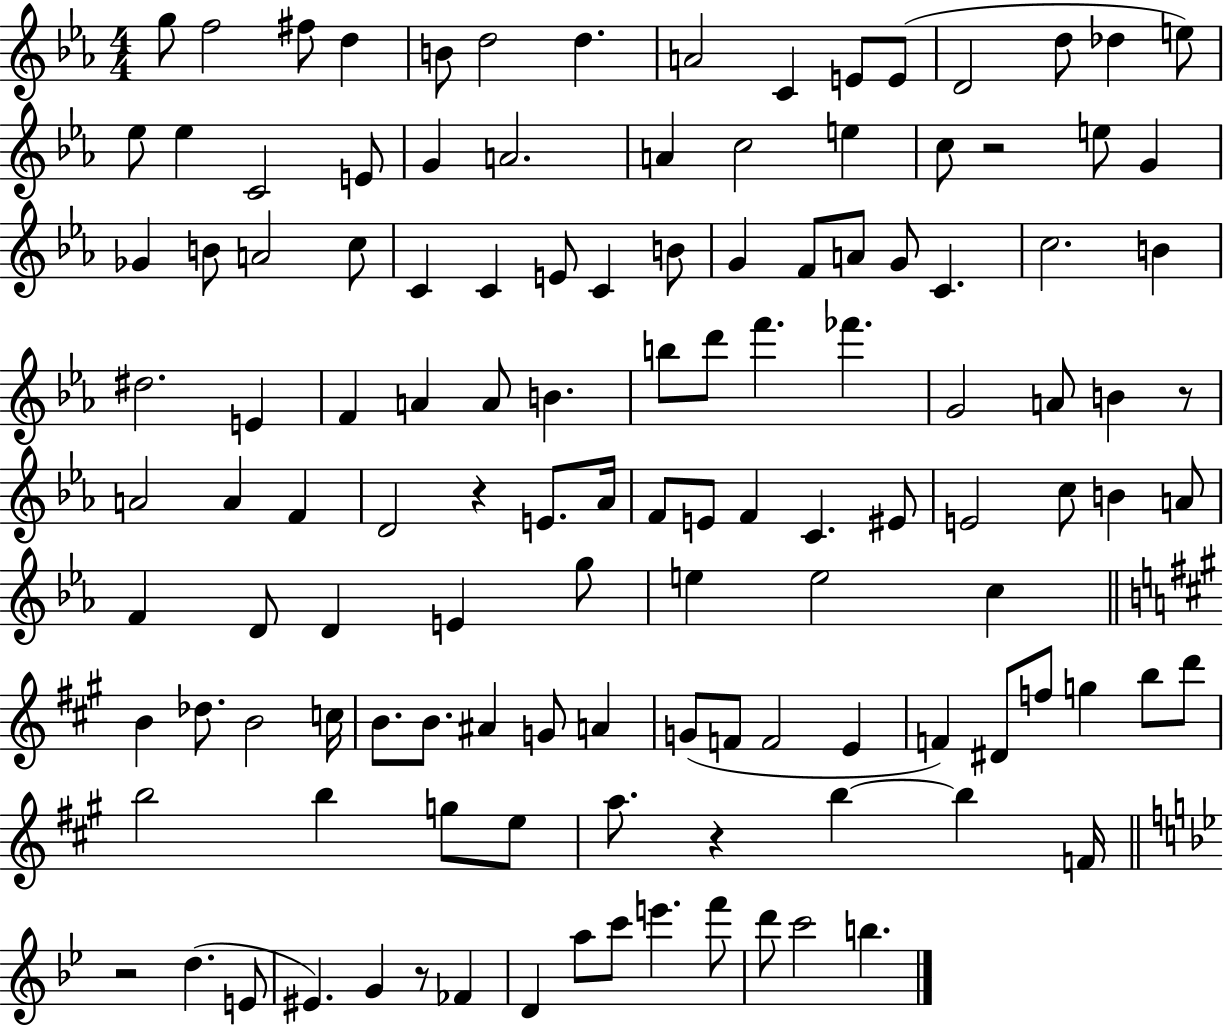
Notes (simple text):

G5/e F5/h F#5/e D5/q B4/e D5/h D5/q. A4/h C4/q E4/e E4/e D4/h D5/e Db5/q E5/e Eb5/e Eb5/q C4/h E4/e G4/q A4/h. A4/q C5/h E5/q C5/e R/h E5/e G4/q Gb4/q B4/e A4/h C5/e C4/q C4/q E4/e C4/q B4/e G4/q F4/e A4/e G4/e C4/q. C5/h. B4/q D#5/h. E4/q F4/q A4/q A4/e B4/q. B5/e D6/e F6/q. Fb6/q. G4/h A4/e B4/q R/e A4/h A4/q F4/q D4/h R/q E4/e. Ab4/s F4/e E4/e F4/q C4/q. E#4/e E4/h C5/e B4/q A4/e F4/q D4/e D4/q E4/q G5/e E5/q E5/h C5/q B4/q Db5/e. B4/h C5/s B4/e. B4/e. A#4/q G4/e A4/q G4/e F4/e F4/h E4/q F4/q D#4/e F5/e G5/q B5/e D6/e B5/h B5/q G5/e E5/e A5/e. R/q B5/q B5/q F4/s R/h D5/q. E4/e E#4/q. G4/q R/e Fb4/q D4/q A5/e C6/e E6/q. F6/e D6/e C6/h B5/q.